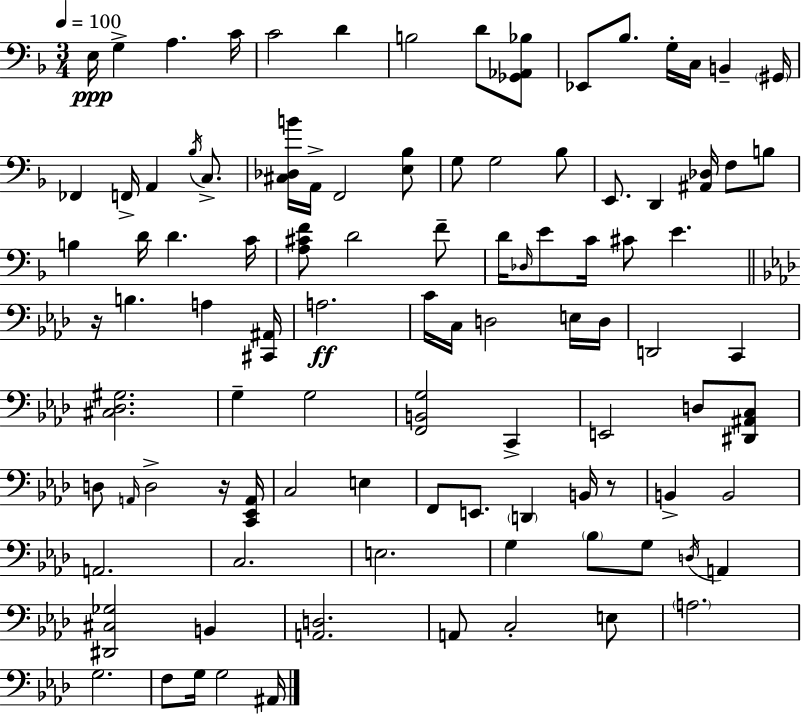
{
  \clef bass
  \numericTimeSignature
  \time 3/4
  \key f \major
  \tempo 4 = 100
  e16\ppp g4-> a4. c'16 | c'2 d'4 | b2 d'8 <ges, aes, bes>8 | ees,8 bes8. g16-. c16 b,4-- \parenthesize gis,16 | \break fes,4 f,16-> a,4 \acciaccatura { bes16 } c8.-> | <cis des b'>16 a,16-> f,2 <e bes>8 | g8 g2 bes8 | e,8. d,4 <ais, des>16 f8 b8 | \break b4 d'16 d'4. c'16 | <a cis' f'>8 d'2 f'8-- | d'16 \grace { des16 } e'8 c'16 cis'8 e'4. | \bar "||" \break \key aes \major r16 b4. a4 <cis, ais,>16 | a2.\ff | c'16 c16 d2 e16 d16 | d,2 c,4 | \break <cis des gis>2. | g4-- g2 | <f, b, g>2 c,4-> | e,2 d8 <dis, ais, c>8 | \break d8 \grace { a,16 } d2-> r16 <c, ees, a,>16 | c2 e4 | f,8 e,8. \parenthesize d,4 b,16 r8 | b,4-> b,2 | \break a,2. | c2. | e2. | g4 \parenthesize bes8 g8 \acciaccatura { d16 } a,4 | \break <dis, cis ges>2 b,4 | <a, d>2. | a,8 c2-. e8 | \parenthesize a2. | \break g2. | f8 g16 g2 ais,16 | \bar "|."
}